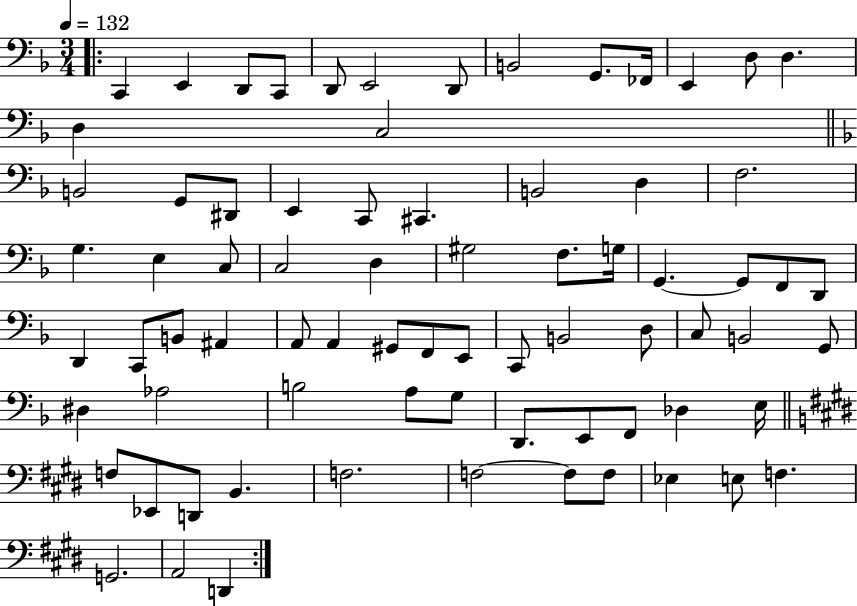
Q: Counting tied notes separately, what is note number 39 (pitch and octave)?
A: B2